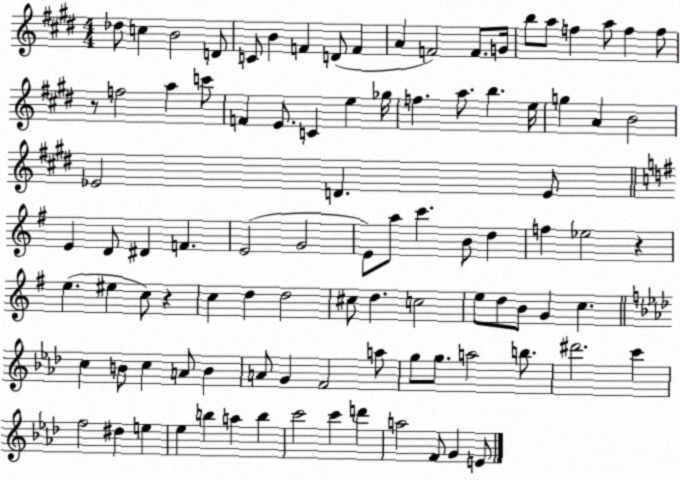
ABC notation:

X:1
T:
M:4/4
L:1/8
K:E
_d =c2 B4 =D | =C B2 =F2 (=D =F2 | A2 =F4) =F3/2 =G/2 | b a =f2 a =f2 =f |
z =f4 a2 =c' | =F2 E3/2 =C2 e2 _g/2 | =f3 a3/2 b3 e/2 | =g2 A2 B4 |
_E4 =D3 _E ||
K:G
E2 D ^D2 =F3 | (E4 G4 | E) a c'3 B d2 | =f2 _e4 z2 |
(e3 ^e2 c) z2 | c2 d2 d4 | ^c d3 =c4 | e d B G2 c3 ||
K:Ab
c2 =B c2 =A =B2 | =A G2 F4 =a | g g3/2 =a4 =b3/2 | ^d'6 c'2 |
f4 ^d2 =e2 | e2 =b2 =a2 =b2 | c'4 c'2 =d'2 | =a4 F G2 =E |]